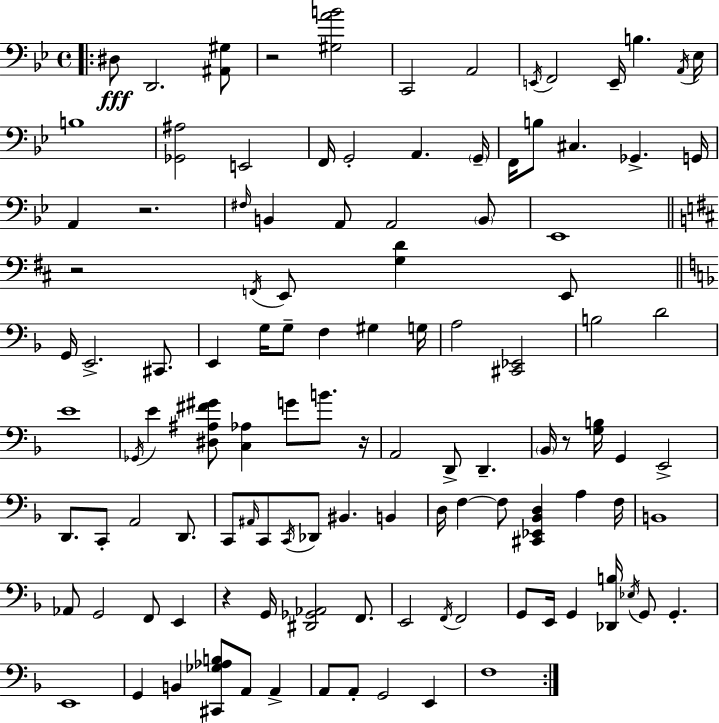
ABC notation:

X:1
T:
M:C
L:1/8
K:Bb clef=bass
|: !fff!^D, =D,,6 [^A,,^G,] | z4 [^G,A=B]4 | C,,4 A,,4 | {/=E,,/2} F,,4 !tenuto!=E,,/2 =B,3 {/A,,/2} _E,/2 |
=B,8 | [_G,,^A,]4 =E,,4 | F,,/2 .G,,4 A,,3 !tenuto!G,,/2 | F,,/2 =B, ^C,3 !accent!_G,,3 =G,,/2 |
A,,2 z6 | {^F,/2} =B,,2 A,, A,,4 =B,, | E,,8 ||
K:D clef=bass
z4 {/=F,,/2} E,, [G,D]2 E,, ||
K:F clef=bass
G,,/2 !accent!E,,6 ^C,,3/2 | E,,2 G,/2 !tenuto!G, F,2 ^G,2 =G,/2 | A,4 [^C,,_E,,]4 | =B,4 D4 |
E8 | {/_G,,/2} E2 [^D,^A,^F^G] [C,_A,]2 =G =B3/2 z/2 | A,,4 !accent!D,, !tenuto!D,,3 | B,,/2 z [G,=B,]/2 G,,2 !accent!E,,4 |
D,,3/2 .C,, A,,4 D,,3/2 | C,, {^A,,/2} C,, {/C,,/2} _D,, ^B,,3 =B,,2 | D,/2 F,2- F, [^C,,_E,,B,,D,]2 A,2 F,/2 | =B,,8 |
_A,, G,,4 F,, E,,2 | z2 G,,/2 [^D,,_G,,_A,,]4 F,,3/2 | E,,4 {/F,,/2} F,,4 | G,, E,,/2 G,,2 [_D,,=B,]/2 {/_E,/2} G,, .G,,3 |
E,,8 | G,,2 =B,,2 [^C,,_G,_A,=B,] =A,, !accent!=A,,2 | A,, .A,, G,,4 E,,2 | F,8 :|